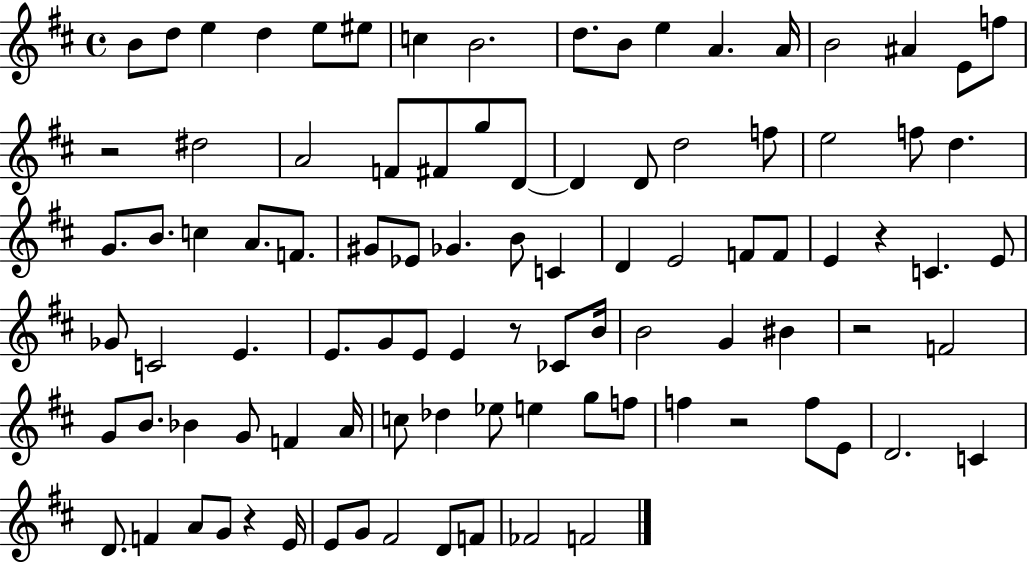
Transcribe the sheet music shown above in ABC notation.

X:1
T:
M:C
L:1/8
K:D
B d e2 d2 e ^e | =c2 B6 | d3/2 B e2 A3 A/2 | B4 ^A2 E =f |
z4 ^d4 | A4 =F ^F g D- | D2 D d4 =f | e4 =f d3 |
G3/2 B3/2 =c2 A3/2 =F3/2 | ^G _E _G3 B =C2 | D2 E4 =F =F | E2 z2 =C3 E |
_G =C4 E3 | E3/2 G E E2 z _C B/2 | B4 G2 ^B2 | z4 =F4 |
G B3/2 _B2 G =F2 A/2 | =c _d2 _e =e2 g =f | =f2 z4 =f E | D6 =C2 |
D3/2 =F2 A G z2 E/2 | E G F4 D =F | _F4 =F4 |]